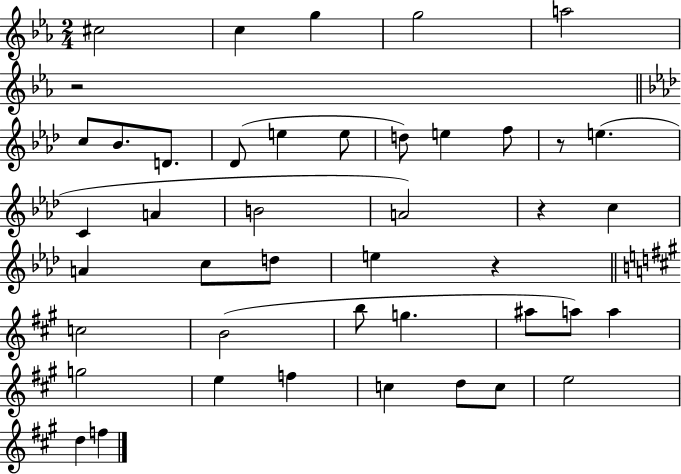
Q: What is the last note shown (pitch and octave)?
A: F5